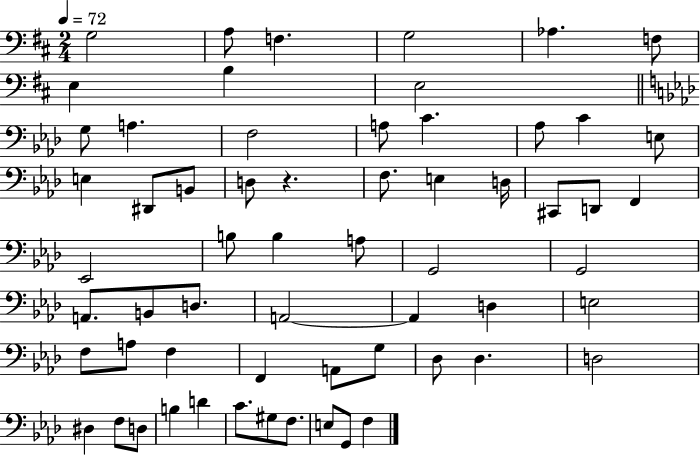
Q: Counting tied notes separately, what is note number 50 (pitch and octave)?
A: D#3